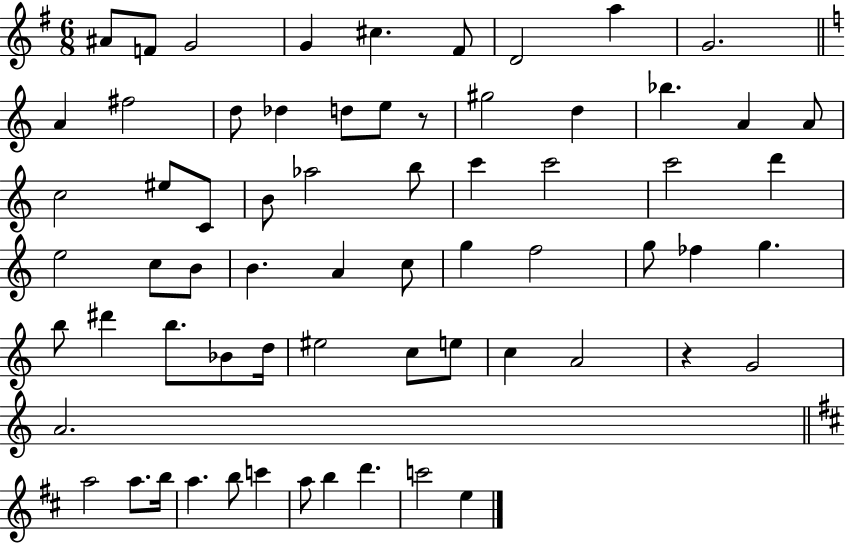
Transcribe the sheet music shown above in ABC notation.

X:1
T:
M:6/8
L:1/8
K:G
^A =F G4 | G2 ^c3 F | D4 a2 | G6 ||
K:Am
A2 ^f4 | d _d2 =d e z | ^g4 d2 | _b3 A2 A |
c4 ^e C | B _a4 b | c'2 c'4 | c'4 d'2 |
e4 c B | B3 A2 c | g2 f4 | g _f2 g3 |
b ^d'2 b3/2 _B =d/2 | ^e4 c =e | c2 A4 | z2 G4 |
A6 ||
K:Bm
a4 a3/2 b/2 | a3 b =c'2 | a b2 d'3 | =c'4 e2 |]